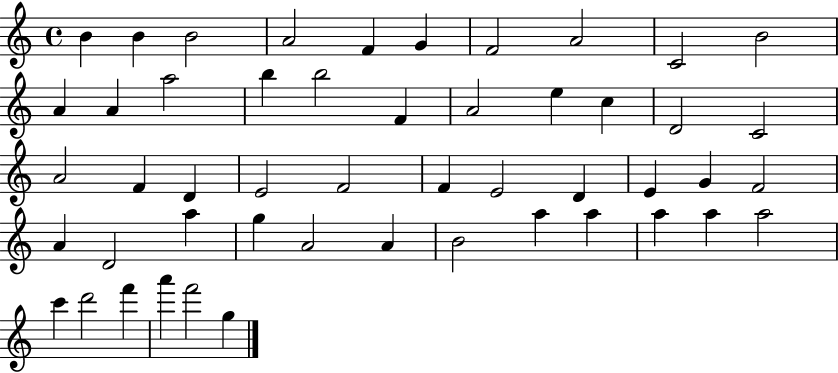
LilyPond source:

{
  \clef treble
  \time 4/4
  \defaultTimeSignature
  \key c \major
  b'4 b'4 b'2 | a'2 f'4 g'4 | f'2 a'2 | c'2 b'2 | \break a'4 a'4 a''2 | b''4 b''2 f'4 | a'2 e''4 c''4 | d'2 c'2 | \break a'2 f'4 d'4 | e'2 f'2 | f'4 e'2 d'4 | e'4 g'4 f'2 | \break a'4 d'2 a''4 | g''4 a'2 a'4 | b'2 a''4 a''4 | a''4 a''4 a''2 | \break c'''4 d'''2 f'''4 | a'''4 f'''2 g''4 | \bar "|."
}